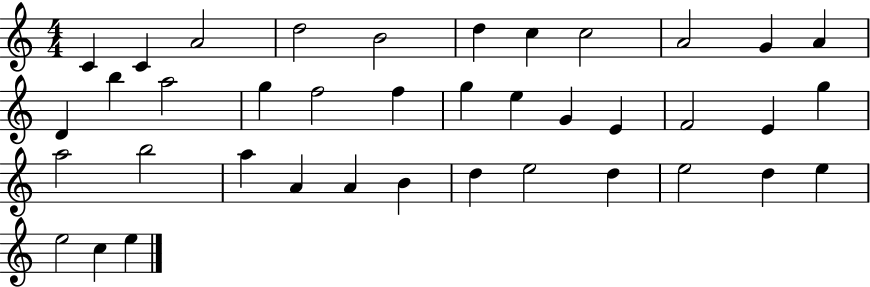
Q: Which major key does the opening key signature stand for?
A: C major